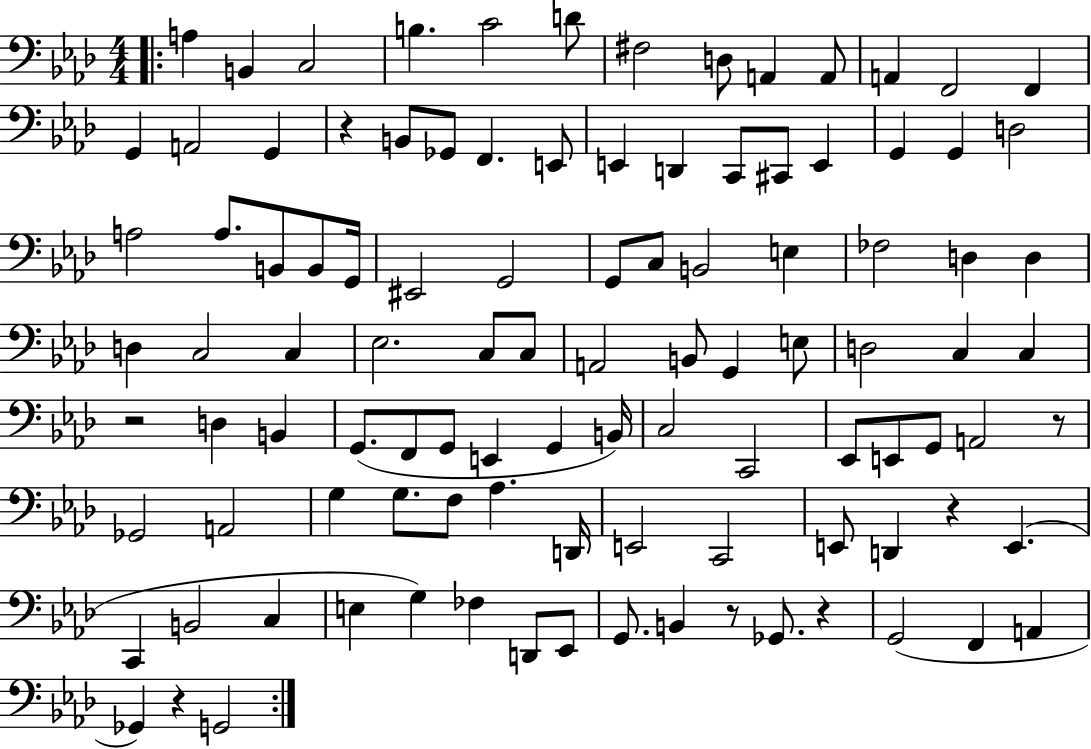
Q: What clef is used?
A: bass